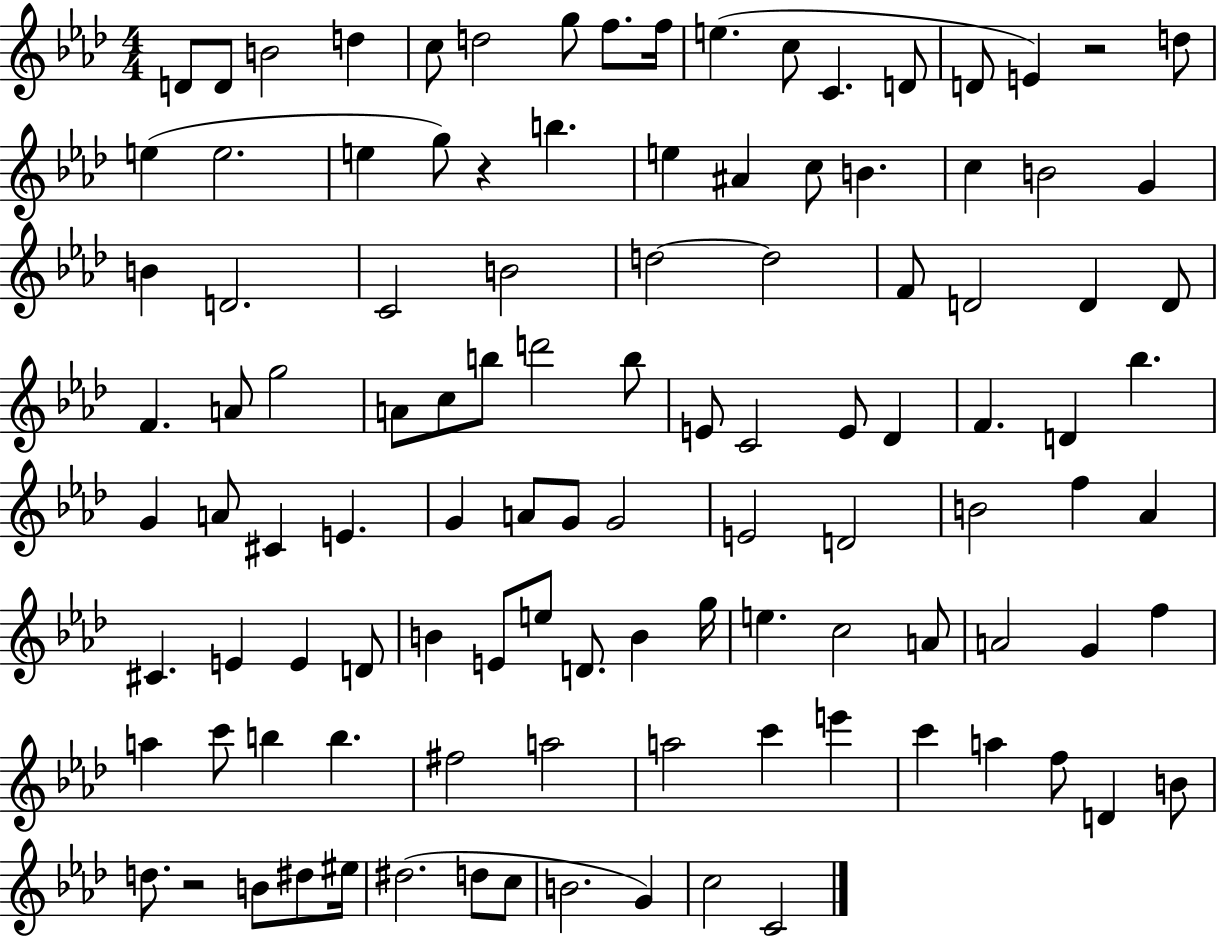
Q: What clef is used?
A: treble